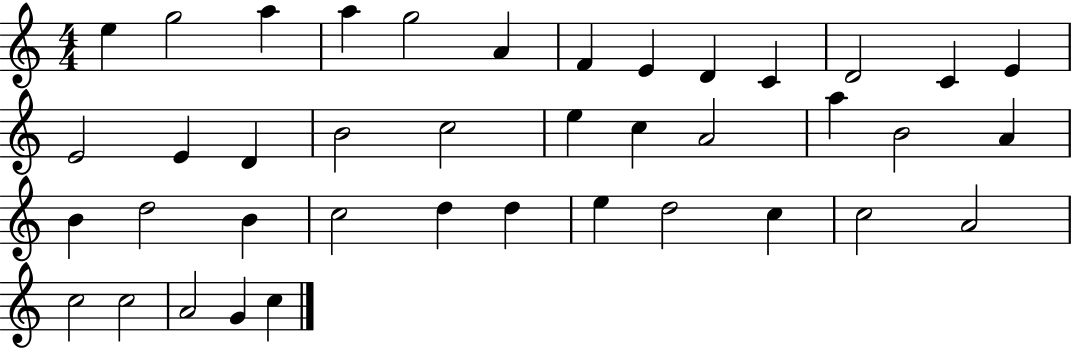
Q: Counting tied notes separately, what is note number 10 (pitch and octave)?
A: C4